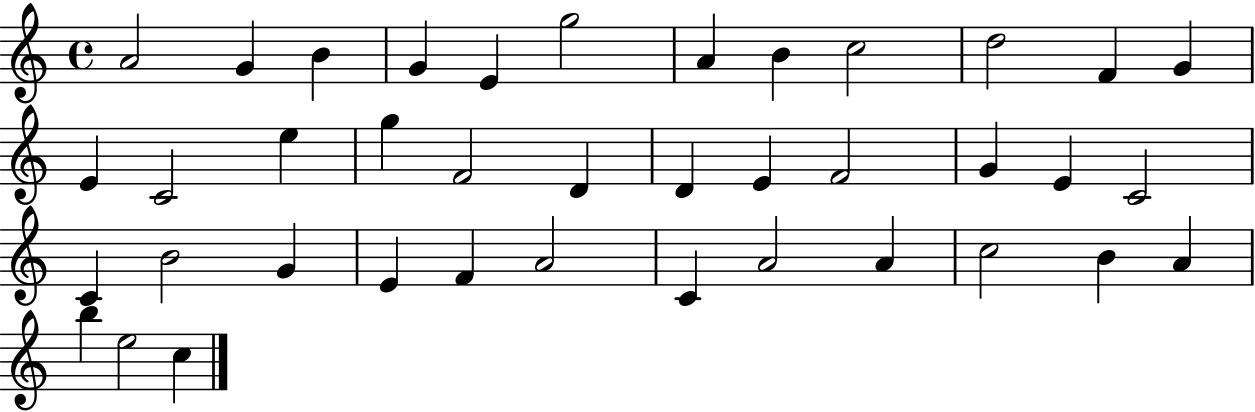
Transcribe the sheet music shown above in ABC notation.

X:1
T:
M:C
L:1/8
K:C
A4 G2 B2 | G2 E2 g4 | A2 B2 c4 | d4 F2 G2 |
E2 C4 e2 | g2 F4 D2 | D2 E2 F4 | G2 E2 C4 |
C2 B4 G2 | E2 F2 A4 | C2 A4 A2 | c4 B2 A2 |
b2 e4 c2 |]